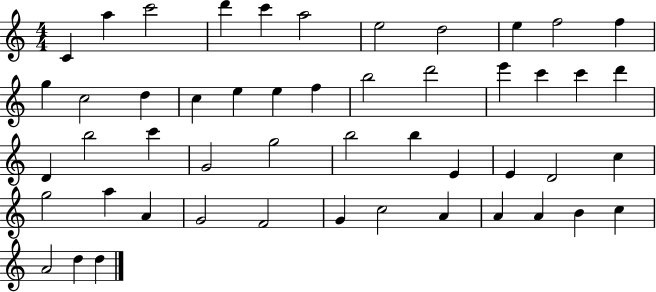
C4/q A5/q C6/h D6/q C6/q A5/h E5/h D5/h E5/q F5/h F5/q G5/q C5/h D5/q C5/q E5/q E5/q F5/q B5/h D6/h E6/q C6/q C6/q D6/q D4/q B5/h C6/q G4/h G5/h B5/h B5/q E4/q E4/q D4/h C5/q G5/h A5/q A4/q G4/h F4/h G4/q C5/h A4/q A4/q A4/q B4/q C5/q A4/h D5/q D5/q